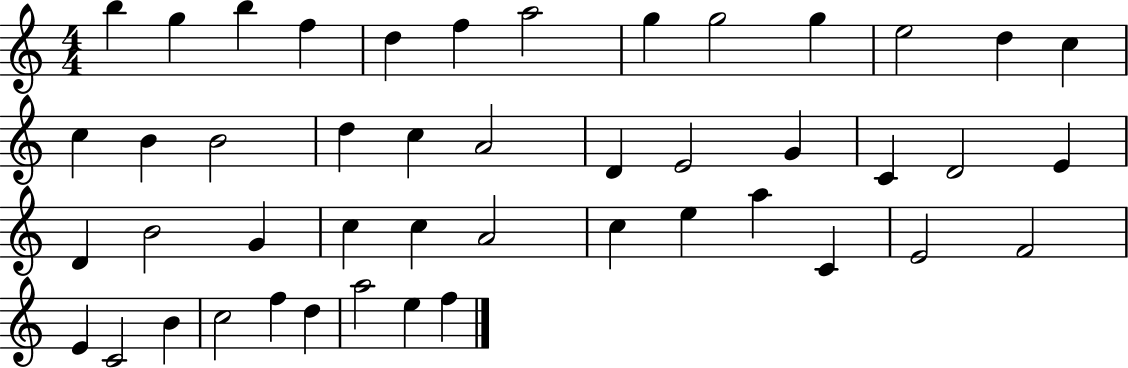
X:1
T:
M:4/4
L:1/8
K:C
b2 g2 b2 f2 | d2 f2 a4 | g2 g4 g2 | e4 d2 c2 |
c2 B2 B4 | d2 c2 A4 | D2 E4 G2 | C2 D4 E2 |
D2 B4 G2 | c2 c2 A4 | c2 e2 a2 C2 | E4 F4 |
E2 C4 B2 | c4 f2 d2 | a4 e2 f2 |]